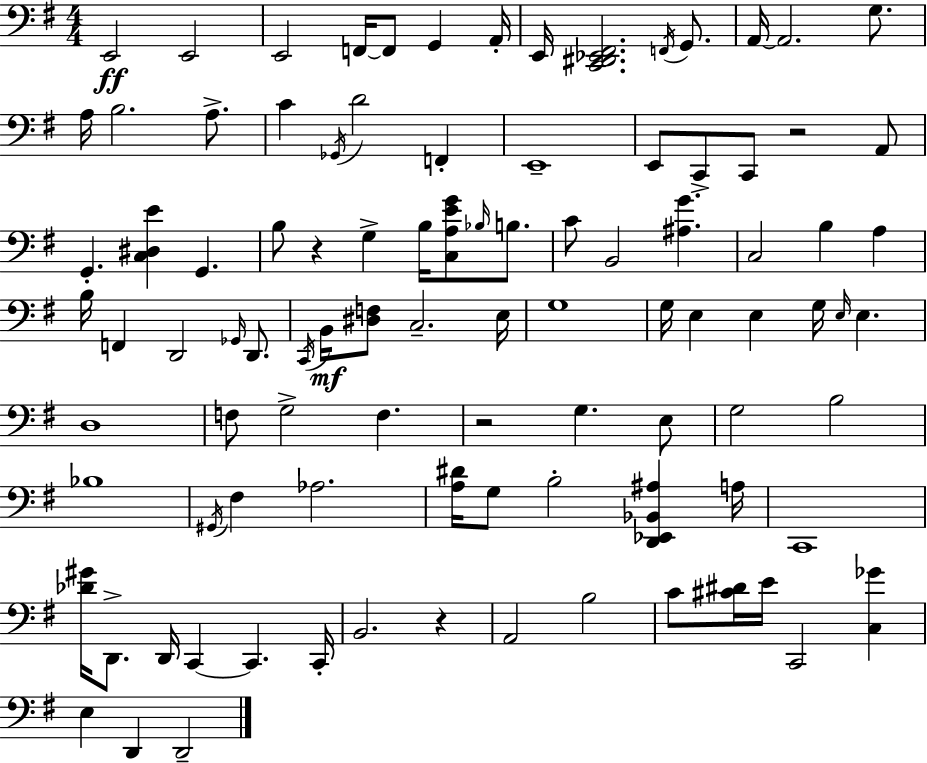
X:1
T:
M:4/4
L:1/8
K:G clef=bass
!ff!E,,4 E,,4 | E,,4 =F,,/2- =F,, G,,2 .A,,/2 | E,,/2 [C,,^D,,_E,,F,,]6 {/=F,,/2} G,,3/2 | A,,/2- A,,6 G,3/2 |
A,/2 B,6 !accent!A,3/2 | C2 {/_G,,/2} D4 .=F,,2 | !tenuto!E,,8 | E,, !accent!C,, C,, z4 A,, |
.G,,3 [C,^D,E]2 G,,3 | B, z2 !accent!G,2 B,/2 [C,A,EG] {_B,/2} =B,3/2 | C B,,4 [^A,G]3 | C,4 B,2 A,2 |
B,/2 =F,,2 D,,4 {_G,,/2} D,,3/2 | {/C,,/2} !mf!B,,/2 [^D,=F,] !tenuto!C,6 E,/2 | G,8 | G,/2 E,2 E,2 G,/2 {E,/2} E,3 |
D,8 | =F, !accent!G,4 =F,3 | z4 G,3 E, | G,4 B,4 |
_B,8 | {/^G,,/2} F,2 _A,6 | [A,^D]/2 G, .B,4 [=D,,_E,,_B,,^A,]2 =A,/2 | C,,8 |
[_D^G]/2 !accent!=D,,3/2 =D,,/2 C,,2- C,,3 .C,,/2 | B,,6 z2 | A,,4 B,4 | C [^C^D]/2 E/2 =C,,4 [=C,_G]2 |
E,2 D,,2 !tenuto!D,,4 |]